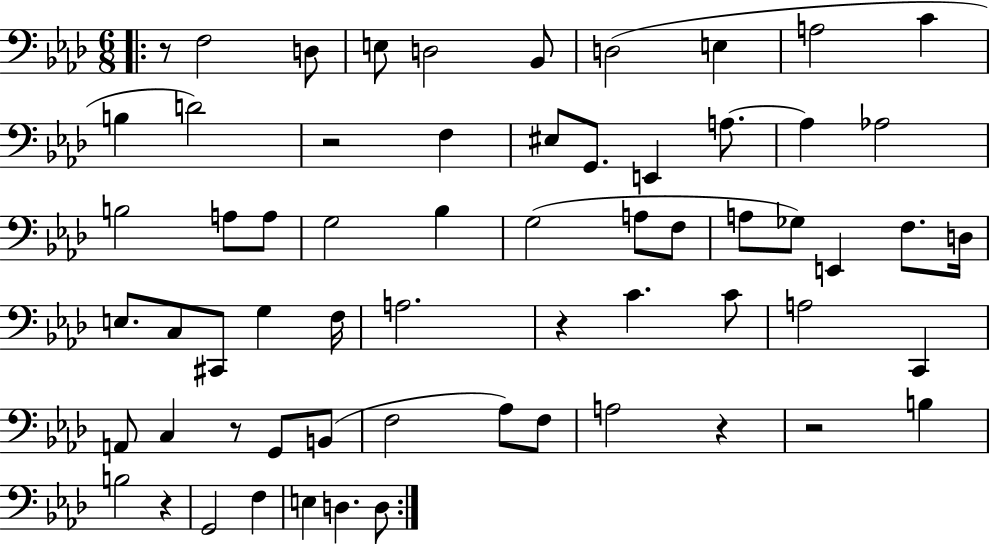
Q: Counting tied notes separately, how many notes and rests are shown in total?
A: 63